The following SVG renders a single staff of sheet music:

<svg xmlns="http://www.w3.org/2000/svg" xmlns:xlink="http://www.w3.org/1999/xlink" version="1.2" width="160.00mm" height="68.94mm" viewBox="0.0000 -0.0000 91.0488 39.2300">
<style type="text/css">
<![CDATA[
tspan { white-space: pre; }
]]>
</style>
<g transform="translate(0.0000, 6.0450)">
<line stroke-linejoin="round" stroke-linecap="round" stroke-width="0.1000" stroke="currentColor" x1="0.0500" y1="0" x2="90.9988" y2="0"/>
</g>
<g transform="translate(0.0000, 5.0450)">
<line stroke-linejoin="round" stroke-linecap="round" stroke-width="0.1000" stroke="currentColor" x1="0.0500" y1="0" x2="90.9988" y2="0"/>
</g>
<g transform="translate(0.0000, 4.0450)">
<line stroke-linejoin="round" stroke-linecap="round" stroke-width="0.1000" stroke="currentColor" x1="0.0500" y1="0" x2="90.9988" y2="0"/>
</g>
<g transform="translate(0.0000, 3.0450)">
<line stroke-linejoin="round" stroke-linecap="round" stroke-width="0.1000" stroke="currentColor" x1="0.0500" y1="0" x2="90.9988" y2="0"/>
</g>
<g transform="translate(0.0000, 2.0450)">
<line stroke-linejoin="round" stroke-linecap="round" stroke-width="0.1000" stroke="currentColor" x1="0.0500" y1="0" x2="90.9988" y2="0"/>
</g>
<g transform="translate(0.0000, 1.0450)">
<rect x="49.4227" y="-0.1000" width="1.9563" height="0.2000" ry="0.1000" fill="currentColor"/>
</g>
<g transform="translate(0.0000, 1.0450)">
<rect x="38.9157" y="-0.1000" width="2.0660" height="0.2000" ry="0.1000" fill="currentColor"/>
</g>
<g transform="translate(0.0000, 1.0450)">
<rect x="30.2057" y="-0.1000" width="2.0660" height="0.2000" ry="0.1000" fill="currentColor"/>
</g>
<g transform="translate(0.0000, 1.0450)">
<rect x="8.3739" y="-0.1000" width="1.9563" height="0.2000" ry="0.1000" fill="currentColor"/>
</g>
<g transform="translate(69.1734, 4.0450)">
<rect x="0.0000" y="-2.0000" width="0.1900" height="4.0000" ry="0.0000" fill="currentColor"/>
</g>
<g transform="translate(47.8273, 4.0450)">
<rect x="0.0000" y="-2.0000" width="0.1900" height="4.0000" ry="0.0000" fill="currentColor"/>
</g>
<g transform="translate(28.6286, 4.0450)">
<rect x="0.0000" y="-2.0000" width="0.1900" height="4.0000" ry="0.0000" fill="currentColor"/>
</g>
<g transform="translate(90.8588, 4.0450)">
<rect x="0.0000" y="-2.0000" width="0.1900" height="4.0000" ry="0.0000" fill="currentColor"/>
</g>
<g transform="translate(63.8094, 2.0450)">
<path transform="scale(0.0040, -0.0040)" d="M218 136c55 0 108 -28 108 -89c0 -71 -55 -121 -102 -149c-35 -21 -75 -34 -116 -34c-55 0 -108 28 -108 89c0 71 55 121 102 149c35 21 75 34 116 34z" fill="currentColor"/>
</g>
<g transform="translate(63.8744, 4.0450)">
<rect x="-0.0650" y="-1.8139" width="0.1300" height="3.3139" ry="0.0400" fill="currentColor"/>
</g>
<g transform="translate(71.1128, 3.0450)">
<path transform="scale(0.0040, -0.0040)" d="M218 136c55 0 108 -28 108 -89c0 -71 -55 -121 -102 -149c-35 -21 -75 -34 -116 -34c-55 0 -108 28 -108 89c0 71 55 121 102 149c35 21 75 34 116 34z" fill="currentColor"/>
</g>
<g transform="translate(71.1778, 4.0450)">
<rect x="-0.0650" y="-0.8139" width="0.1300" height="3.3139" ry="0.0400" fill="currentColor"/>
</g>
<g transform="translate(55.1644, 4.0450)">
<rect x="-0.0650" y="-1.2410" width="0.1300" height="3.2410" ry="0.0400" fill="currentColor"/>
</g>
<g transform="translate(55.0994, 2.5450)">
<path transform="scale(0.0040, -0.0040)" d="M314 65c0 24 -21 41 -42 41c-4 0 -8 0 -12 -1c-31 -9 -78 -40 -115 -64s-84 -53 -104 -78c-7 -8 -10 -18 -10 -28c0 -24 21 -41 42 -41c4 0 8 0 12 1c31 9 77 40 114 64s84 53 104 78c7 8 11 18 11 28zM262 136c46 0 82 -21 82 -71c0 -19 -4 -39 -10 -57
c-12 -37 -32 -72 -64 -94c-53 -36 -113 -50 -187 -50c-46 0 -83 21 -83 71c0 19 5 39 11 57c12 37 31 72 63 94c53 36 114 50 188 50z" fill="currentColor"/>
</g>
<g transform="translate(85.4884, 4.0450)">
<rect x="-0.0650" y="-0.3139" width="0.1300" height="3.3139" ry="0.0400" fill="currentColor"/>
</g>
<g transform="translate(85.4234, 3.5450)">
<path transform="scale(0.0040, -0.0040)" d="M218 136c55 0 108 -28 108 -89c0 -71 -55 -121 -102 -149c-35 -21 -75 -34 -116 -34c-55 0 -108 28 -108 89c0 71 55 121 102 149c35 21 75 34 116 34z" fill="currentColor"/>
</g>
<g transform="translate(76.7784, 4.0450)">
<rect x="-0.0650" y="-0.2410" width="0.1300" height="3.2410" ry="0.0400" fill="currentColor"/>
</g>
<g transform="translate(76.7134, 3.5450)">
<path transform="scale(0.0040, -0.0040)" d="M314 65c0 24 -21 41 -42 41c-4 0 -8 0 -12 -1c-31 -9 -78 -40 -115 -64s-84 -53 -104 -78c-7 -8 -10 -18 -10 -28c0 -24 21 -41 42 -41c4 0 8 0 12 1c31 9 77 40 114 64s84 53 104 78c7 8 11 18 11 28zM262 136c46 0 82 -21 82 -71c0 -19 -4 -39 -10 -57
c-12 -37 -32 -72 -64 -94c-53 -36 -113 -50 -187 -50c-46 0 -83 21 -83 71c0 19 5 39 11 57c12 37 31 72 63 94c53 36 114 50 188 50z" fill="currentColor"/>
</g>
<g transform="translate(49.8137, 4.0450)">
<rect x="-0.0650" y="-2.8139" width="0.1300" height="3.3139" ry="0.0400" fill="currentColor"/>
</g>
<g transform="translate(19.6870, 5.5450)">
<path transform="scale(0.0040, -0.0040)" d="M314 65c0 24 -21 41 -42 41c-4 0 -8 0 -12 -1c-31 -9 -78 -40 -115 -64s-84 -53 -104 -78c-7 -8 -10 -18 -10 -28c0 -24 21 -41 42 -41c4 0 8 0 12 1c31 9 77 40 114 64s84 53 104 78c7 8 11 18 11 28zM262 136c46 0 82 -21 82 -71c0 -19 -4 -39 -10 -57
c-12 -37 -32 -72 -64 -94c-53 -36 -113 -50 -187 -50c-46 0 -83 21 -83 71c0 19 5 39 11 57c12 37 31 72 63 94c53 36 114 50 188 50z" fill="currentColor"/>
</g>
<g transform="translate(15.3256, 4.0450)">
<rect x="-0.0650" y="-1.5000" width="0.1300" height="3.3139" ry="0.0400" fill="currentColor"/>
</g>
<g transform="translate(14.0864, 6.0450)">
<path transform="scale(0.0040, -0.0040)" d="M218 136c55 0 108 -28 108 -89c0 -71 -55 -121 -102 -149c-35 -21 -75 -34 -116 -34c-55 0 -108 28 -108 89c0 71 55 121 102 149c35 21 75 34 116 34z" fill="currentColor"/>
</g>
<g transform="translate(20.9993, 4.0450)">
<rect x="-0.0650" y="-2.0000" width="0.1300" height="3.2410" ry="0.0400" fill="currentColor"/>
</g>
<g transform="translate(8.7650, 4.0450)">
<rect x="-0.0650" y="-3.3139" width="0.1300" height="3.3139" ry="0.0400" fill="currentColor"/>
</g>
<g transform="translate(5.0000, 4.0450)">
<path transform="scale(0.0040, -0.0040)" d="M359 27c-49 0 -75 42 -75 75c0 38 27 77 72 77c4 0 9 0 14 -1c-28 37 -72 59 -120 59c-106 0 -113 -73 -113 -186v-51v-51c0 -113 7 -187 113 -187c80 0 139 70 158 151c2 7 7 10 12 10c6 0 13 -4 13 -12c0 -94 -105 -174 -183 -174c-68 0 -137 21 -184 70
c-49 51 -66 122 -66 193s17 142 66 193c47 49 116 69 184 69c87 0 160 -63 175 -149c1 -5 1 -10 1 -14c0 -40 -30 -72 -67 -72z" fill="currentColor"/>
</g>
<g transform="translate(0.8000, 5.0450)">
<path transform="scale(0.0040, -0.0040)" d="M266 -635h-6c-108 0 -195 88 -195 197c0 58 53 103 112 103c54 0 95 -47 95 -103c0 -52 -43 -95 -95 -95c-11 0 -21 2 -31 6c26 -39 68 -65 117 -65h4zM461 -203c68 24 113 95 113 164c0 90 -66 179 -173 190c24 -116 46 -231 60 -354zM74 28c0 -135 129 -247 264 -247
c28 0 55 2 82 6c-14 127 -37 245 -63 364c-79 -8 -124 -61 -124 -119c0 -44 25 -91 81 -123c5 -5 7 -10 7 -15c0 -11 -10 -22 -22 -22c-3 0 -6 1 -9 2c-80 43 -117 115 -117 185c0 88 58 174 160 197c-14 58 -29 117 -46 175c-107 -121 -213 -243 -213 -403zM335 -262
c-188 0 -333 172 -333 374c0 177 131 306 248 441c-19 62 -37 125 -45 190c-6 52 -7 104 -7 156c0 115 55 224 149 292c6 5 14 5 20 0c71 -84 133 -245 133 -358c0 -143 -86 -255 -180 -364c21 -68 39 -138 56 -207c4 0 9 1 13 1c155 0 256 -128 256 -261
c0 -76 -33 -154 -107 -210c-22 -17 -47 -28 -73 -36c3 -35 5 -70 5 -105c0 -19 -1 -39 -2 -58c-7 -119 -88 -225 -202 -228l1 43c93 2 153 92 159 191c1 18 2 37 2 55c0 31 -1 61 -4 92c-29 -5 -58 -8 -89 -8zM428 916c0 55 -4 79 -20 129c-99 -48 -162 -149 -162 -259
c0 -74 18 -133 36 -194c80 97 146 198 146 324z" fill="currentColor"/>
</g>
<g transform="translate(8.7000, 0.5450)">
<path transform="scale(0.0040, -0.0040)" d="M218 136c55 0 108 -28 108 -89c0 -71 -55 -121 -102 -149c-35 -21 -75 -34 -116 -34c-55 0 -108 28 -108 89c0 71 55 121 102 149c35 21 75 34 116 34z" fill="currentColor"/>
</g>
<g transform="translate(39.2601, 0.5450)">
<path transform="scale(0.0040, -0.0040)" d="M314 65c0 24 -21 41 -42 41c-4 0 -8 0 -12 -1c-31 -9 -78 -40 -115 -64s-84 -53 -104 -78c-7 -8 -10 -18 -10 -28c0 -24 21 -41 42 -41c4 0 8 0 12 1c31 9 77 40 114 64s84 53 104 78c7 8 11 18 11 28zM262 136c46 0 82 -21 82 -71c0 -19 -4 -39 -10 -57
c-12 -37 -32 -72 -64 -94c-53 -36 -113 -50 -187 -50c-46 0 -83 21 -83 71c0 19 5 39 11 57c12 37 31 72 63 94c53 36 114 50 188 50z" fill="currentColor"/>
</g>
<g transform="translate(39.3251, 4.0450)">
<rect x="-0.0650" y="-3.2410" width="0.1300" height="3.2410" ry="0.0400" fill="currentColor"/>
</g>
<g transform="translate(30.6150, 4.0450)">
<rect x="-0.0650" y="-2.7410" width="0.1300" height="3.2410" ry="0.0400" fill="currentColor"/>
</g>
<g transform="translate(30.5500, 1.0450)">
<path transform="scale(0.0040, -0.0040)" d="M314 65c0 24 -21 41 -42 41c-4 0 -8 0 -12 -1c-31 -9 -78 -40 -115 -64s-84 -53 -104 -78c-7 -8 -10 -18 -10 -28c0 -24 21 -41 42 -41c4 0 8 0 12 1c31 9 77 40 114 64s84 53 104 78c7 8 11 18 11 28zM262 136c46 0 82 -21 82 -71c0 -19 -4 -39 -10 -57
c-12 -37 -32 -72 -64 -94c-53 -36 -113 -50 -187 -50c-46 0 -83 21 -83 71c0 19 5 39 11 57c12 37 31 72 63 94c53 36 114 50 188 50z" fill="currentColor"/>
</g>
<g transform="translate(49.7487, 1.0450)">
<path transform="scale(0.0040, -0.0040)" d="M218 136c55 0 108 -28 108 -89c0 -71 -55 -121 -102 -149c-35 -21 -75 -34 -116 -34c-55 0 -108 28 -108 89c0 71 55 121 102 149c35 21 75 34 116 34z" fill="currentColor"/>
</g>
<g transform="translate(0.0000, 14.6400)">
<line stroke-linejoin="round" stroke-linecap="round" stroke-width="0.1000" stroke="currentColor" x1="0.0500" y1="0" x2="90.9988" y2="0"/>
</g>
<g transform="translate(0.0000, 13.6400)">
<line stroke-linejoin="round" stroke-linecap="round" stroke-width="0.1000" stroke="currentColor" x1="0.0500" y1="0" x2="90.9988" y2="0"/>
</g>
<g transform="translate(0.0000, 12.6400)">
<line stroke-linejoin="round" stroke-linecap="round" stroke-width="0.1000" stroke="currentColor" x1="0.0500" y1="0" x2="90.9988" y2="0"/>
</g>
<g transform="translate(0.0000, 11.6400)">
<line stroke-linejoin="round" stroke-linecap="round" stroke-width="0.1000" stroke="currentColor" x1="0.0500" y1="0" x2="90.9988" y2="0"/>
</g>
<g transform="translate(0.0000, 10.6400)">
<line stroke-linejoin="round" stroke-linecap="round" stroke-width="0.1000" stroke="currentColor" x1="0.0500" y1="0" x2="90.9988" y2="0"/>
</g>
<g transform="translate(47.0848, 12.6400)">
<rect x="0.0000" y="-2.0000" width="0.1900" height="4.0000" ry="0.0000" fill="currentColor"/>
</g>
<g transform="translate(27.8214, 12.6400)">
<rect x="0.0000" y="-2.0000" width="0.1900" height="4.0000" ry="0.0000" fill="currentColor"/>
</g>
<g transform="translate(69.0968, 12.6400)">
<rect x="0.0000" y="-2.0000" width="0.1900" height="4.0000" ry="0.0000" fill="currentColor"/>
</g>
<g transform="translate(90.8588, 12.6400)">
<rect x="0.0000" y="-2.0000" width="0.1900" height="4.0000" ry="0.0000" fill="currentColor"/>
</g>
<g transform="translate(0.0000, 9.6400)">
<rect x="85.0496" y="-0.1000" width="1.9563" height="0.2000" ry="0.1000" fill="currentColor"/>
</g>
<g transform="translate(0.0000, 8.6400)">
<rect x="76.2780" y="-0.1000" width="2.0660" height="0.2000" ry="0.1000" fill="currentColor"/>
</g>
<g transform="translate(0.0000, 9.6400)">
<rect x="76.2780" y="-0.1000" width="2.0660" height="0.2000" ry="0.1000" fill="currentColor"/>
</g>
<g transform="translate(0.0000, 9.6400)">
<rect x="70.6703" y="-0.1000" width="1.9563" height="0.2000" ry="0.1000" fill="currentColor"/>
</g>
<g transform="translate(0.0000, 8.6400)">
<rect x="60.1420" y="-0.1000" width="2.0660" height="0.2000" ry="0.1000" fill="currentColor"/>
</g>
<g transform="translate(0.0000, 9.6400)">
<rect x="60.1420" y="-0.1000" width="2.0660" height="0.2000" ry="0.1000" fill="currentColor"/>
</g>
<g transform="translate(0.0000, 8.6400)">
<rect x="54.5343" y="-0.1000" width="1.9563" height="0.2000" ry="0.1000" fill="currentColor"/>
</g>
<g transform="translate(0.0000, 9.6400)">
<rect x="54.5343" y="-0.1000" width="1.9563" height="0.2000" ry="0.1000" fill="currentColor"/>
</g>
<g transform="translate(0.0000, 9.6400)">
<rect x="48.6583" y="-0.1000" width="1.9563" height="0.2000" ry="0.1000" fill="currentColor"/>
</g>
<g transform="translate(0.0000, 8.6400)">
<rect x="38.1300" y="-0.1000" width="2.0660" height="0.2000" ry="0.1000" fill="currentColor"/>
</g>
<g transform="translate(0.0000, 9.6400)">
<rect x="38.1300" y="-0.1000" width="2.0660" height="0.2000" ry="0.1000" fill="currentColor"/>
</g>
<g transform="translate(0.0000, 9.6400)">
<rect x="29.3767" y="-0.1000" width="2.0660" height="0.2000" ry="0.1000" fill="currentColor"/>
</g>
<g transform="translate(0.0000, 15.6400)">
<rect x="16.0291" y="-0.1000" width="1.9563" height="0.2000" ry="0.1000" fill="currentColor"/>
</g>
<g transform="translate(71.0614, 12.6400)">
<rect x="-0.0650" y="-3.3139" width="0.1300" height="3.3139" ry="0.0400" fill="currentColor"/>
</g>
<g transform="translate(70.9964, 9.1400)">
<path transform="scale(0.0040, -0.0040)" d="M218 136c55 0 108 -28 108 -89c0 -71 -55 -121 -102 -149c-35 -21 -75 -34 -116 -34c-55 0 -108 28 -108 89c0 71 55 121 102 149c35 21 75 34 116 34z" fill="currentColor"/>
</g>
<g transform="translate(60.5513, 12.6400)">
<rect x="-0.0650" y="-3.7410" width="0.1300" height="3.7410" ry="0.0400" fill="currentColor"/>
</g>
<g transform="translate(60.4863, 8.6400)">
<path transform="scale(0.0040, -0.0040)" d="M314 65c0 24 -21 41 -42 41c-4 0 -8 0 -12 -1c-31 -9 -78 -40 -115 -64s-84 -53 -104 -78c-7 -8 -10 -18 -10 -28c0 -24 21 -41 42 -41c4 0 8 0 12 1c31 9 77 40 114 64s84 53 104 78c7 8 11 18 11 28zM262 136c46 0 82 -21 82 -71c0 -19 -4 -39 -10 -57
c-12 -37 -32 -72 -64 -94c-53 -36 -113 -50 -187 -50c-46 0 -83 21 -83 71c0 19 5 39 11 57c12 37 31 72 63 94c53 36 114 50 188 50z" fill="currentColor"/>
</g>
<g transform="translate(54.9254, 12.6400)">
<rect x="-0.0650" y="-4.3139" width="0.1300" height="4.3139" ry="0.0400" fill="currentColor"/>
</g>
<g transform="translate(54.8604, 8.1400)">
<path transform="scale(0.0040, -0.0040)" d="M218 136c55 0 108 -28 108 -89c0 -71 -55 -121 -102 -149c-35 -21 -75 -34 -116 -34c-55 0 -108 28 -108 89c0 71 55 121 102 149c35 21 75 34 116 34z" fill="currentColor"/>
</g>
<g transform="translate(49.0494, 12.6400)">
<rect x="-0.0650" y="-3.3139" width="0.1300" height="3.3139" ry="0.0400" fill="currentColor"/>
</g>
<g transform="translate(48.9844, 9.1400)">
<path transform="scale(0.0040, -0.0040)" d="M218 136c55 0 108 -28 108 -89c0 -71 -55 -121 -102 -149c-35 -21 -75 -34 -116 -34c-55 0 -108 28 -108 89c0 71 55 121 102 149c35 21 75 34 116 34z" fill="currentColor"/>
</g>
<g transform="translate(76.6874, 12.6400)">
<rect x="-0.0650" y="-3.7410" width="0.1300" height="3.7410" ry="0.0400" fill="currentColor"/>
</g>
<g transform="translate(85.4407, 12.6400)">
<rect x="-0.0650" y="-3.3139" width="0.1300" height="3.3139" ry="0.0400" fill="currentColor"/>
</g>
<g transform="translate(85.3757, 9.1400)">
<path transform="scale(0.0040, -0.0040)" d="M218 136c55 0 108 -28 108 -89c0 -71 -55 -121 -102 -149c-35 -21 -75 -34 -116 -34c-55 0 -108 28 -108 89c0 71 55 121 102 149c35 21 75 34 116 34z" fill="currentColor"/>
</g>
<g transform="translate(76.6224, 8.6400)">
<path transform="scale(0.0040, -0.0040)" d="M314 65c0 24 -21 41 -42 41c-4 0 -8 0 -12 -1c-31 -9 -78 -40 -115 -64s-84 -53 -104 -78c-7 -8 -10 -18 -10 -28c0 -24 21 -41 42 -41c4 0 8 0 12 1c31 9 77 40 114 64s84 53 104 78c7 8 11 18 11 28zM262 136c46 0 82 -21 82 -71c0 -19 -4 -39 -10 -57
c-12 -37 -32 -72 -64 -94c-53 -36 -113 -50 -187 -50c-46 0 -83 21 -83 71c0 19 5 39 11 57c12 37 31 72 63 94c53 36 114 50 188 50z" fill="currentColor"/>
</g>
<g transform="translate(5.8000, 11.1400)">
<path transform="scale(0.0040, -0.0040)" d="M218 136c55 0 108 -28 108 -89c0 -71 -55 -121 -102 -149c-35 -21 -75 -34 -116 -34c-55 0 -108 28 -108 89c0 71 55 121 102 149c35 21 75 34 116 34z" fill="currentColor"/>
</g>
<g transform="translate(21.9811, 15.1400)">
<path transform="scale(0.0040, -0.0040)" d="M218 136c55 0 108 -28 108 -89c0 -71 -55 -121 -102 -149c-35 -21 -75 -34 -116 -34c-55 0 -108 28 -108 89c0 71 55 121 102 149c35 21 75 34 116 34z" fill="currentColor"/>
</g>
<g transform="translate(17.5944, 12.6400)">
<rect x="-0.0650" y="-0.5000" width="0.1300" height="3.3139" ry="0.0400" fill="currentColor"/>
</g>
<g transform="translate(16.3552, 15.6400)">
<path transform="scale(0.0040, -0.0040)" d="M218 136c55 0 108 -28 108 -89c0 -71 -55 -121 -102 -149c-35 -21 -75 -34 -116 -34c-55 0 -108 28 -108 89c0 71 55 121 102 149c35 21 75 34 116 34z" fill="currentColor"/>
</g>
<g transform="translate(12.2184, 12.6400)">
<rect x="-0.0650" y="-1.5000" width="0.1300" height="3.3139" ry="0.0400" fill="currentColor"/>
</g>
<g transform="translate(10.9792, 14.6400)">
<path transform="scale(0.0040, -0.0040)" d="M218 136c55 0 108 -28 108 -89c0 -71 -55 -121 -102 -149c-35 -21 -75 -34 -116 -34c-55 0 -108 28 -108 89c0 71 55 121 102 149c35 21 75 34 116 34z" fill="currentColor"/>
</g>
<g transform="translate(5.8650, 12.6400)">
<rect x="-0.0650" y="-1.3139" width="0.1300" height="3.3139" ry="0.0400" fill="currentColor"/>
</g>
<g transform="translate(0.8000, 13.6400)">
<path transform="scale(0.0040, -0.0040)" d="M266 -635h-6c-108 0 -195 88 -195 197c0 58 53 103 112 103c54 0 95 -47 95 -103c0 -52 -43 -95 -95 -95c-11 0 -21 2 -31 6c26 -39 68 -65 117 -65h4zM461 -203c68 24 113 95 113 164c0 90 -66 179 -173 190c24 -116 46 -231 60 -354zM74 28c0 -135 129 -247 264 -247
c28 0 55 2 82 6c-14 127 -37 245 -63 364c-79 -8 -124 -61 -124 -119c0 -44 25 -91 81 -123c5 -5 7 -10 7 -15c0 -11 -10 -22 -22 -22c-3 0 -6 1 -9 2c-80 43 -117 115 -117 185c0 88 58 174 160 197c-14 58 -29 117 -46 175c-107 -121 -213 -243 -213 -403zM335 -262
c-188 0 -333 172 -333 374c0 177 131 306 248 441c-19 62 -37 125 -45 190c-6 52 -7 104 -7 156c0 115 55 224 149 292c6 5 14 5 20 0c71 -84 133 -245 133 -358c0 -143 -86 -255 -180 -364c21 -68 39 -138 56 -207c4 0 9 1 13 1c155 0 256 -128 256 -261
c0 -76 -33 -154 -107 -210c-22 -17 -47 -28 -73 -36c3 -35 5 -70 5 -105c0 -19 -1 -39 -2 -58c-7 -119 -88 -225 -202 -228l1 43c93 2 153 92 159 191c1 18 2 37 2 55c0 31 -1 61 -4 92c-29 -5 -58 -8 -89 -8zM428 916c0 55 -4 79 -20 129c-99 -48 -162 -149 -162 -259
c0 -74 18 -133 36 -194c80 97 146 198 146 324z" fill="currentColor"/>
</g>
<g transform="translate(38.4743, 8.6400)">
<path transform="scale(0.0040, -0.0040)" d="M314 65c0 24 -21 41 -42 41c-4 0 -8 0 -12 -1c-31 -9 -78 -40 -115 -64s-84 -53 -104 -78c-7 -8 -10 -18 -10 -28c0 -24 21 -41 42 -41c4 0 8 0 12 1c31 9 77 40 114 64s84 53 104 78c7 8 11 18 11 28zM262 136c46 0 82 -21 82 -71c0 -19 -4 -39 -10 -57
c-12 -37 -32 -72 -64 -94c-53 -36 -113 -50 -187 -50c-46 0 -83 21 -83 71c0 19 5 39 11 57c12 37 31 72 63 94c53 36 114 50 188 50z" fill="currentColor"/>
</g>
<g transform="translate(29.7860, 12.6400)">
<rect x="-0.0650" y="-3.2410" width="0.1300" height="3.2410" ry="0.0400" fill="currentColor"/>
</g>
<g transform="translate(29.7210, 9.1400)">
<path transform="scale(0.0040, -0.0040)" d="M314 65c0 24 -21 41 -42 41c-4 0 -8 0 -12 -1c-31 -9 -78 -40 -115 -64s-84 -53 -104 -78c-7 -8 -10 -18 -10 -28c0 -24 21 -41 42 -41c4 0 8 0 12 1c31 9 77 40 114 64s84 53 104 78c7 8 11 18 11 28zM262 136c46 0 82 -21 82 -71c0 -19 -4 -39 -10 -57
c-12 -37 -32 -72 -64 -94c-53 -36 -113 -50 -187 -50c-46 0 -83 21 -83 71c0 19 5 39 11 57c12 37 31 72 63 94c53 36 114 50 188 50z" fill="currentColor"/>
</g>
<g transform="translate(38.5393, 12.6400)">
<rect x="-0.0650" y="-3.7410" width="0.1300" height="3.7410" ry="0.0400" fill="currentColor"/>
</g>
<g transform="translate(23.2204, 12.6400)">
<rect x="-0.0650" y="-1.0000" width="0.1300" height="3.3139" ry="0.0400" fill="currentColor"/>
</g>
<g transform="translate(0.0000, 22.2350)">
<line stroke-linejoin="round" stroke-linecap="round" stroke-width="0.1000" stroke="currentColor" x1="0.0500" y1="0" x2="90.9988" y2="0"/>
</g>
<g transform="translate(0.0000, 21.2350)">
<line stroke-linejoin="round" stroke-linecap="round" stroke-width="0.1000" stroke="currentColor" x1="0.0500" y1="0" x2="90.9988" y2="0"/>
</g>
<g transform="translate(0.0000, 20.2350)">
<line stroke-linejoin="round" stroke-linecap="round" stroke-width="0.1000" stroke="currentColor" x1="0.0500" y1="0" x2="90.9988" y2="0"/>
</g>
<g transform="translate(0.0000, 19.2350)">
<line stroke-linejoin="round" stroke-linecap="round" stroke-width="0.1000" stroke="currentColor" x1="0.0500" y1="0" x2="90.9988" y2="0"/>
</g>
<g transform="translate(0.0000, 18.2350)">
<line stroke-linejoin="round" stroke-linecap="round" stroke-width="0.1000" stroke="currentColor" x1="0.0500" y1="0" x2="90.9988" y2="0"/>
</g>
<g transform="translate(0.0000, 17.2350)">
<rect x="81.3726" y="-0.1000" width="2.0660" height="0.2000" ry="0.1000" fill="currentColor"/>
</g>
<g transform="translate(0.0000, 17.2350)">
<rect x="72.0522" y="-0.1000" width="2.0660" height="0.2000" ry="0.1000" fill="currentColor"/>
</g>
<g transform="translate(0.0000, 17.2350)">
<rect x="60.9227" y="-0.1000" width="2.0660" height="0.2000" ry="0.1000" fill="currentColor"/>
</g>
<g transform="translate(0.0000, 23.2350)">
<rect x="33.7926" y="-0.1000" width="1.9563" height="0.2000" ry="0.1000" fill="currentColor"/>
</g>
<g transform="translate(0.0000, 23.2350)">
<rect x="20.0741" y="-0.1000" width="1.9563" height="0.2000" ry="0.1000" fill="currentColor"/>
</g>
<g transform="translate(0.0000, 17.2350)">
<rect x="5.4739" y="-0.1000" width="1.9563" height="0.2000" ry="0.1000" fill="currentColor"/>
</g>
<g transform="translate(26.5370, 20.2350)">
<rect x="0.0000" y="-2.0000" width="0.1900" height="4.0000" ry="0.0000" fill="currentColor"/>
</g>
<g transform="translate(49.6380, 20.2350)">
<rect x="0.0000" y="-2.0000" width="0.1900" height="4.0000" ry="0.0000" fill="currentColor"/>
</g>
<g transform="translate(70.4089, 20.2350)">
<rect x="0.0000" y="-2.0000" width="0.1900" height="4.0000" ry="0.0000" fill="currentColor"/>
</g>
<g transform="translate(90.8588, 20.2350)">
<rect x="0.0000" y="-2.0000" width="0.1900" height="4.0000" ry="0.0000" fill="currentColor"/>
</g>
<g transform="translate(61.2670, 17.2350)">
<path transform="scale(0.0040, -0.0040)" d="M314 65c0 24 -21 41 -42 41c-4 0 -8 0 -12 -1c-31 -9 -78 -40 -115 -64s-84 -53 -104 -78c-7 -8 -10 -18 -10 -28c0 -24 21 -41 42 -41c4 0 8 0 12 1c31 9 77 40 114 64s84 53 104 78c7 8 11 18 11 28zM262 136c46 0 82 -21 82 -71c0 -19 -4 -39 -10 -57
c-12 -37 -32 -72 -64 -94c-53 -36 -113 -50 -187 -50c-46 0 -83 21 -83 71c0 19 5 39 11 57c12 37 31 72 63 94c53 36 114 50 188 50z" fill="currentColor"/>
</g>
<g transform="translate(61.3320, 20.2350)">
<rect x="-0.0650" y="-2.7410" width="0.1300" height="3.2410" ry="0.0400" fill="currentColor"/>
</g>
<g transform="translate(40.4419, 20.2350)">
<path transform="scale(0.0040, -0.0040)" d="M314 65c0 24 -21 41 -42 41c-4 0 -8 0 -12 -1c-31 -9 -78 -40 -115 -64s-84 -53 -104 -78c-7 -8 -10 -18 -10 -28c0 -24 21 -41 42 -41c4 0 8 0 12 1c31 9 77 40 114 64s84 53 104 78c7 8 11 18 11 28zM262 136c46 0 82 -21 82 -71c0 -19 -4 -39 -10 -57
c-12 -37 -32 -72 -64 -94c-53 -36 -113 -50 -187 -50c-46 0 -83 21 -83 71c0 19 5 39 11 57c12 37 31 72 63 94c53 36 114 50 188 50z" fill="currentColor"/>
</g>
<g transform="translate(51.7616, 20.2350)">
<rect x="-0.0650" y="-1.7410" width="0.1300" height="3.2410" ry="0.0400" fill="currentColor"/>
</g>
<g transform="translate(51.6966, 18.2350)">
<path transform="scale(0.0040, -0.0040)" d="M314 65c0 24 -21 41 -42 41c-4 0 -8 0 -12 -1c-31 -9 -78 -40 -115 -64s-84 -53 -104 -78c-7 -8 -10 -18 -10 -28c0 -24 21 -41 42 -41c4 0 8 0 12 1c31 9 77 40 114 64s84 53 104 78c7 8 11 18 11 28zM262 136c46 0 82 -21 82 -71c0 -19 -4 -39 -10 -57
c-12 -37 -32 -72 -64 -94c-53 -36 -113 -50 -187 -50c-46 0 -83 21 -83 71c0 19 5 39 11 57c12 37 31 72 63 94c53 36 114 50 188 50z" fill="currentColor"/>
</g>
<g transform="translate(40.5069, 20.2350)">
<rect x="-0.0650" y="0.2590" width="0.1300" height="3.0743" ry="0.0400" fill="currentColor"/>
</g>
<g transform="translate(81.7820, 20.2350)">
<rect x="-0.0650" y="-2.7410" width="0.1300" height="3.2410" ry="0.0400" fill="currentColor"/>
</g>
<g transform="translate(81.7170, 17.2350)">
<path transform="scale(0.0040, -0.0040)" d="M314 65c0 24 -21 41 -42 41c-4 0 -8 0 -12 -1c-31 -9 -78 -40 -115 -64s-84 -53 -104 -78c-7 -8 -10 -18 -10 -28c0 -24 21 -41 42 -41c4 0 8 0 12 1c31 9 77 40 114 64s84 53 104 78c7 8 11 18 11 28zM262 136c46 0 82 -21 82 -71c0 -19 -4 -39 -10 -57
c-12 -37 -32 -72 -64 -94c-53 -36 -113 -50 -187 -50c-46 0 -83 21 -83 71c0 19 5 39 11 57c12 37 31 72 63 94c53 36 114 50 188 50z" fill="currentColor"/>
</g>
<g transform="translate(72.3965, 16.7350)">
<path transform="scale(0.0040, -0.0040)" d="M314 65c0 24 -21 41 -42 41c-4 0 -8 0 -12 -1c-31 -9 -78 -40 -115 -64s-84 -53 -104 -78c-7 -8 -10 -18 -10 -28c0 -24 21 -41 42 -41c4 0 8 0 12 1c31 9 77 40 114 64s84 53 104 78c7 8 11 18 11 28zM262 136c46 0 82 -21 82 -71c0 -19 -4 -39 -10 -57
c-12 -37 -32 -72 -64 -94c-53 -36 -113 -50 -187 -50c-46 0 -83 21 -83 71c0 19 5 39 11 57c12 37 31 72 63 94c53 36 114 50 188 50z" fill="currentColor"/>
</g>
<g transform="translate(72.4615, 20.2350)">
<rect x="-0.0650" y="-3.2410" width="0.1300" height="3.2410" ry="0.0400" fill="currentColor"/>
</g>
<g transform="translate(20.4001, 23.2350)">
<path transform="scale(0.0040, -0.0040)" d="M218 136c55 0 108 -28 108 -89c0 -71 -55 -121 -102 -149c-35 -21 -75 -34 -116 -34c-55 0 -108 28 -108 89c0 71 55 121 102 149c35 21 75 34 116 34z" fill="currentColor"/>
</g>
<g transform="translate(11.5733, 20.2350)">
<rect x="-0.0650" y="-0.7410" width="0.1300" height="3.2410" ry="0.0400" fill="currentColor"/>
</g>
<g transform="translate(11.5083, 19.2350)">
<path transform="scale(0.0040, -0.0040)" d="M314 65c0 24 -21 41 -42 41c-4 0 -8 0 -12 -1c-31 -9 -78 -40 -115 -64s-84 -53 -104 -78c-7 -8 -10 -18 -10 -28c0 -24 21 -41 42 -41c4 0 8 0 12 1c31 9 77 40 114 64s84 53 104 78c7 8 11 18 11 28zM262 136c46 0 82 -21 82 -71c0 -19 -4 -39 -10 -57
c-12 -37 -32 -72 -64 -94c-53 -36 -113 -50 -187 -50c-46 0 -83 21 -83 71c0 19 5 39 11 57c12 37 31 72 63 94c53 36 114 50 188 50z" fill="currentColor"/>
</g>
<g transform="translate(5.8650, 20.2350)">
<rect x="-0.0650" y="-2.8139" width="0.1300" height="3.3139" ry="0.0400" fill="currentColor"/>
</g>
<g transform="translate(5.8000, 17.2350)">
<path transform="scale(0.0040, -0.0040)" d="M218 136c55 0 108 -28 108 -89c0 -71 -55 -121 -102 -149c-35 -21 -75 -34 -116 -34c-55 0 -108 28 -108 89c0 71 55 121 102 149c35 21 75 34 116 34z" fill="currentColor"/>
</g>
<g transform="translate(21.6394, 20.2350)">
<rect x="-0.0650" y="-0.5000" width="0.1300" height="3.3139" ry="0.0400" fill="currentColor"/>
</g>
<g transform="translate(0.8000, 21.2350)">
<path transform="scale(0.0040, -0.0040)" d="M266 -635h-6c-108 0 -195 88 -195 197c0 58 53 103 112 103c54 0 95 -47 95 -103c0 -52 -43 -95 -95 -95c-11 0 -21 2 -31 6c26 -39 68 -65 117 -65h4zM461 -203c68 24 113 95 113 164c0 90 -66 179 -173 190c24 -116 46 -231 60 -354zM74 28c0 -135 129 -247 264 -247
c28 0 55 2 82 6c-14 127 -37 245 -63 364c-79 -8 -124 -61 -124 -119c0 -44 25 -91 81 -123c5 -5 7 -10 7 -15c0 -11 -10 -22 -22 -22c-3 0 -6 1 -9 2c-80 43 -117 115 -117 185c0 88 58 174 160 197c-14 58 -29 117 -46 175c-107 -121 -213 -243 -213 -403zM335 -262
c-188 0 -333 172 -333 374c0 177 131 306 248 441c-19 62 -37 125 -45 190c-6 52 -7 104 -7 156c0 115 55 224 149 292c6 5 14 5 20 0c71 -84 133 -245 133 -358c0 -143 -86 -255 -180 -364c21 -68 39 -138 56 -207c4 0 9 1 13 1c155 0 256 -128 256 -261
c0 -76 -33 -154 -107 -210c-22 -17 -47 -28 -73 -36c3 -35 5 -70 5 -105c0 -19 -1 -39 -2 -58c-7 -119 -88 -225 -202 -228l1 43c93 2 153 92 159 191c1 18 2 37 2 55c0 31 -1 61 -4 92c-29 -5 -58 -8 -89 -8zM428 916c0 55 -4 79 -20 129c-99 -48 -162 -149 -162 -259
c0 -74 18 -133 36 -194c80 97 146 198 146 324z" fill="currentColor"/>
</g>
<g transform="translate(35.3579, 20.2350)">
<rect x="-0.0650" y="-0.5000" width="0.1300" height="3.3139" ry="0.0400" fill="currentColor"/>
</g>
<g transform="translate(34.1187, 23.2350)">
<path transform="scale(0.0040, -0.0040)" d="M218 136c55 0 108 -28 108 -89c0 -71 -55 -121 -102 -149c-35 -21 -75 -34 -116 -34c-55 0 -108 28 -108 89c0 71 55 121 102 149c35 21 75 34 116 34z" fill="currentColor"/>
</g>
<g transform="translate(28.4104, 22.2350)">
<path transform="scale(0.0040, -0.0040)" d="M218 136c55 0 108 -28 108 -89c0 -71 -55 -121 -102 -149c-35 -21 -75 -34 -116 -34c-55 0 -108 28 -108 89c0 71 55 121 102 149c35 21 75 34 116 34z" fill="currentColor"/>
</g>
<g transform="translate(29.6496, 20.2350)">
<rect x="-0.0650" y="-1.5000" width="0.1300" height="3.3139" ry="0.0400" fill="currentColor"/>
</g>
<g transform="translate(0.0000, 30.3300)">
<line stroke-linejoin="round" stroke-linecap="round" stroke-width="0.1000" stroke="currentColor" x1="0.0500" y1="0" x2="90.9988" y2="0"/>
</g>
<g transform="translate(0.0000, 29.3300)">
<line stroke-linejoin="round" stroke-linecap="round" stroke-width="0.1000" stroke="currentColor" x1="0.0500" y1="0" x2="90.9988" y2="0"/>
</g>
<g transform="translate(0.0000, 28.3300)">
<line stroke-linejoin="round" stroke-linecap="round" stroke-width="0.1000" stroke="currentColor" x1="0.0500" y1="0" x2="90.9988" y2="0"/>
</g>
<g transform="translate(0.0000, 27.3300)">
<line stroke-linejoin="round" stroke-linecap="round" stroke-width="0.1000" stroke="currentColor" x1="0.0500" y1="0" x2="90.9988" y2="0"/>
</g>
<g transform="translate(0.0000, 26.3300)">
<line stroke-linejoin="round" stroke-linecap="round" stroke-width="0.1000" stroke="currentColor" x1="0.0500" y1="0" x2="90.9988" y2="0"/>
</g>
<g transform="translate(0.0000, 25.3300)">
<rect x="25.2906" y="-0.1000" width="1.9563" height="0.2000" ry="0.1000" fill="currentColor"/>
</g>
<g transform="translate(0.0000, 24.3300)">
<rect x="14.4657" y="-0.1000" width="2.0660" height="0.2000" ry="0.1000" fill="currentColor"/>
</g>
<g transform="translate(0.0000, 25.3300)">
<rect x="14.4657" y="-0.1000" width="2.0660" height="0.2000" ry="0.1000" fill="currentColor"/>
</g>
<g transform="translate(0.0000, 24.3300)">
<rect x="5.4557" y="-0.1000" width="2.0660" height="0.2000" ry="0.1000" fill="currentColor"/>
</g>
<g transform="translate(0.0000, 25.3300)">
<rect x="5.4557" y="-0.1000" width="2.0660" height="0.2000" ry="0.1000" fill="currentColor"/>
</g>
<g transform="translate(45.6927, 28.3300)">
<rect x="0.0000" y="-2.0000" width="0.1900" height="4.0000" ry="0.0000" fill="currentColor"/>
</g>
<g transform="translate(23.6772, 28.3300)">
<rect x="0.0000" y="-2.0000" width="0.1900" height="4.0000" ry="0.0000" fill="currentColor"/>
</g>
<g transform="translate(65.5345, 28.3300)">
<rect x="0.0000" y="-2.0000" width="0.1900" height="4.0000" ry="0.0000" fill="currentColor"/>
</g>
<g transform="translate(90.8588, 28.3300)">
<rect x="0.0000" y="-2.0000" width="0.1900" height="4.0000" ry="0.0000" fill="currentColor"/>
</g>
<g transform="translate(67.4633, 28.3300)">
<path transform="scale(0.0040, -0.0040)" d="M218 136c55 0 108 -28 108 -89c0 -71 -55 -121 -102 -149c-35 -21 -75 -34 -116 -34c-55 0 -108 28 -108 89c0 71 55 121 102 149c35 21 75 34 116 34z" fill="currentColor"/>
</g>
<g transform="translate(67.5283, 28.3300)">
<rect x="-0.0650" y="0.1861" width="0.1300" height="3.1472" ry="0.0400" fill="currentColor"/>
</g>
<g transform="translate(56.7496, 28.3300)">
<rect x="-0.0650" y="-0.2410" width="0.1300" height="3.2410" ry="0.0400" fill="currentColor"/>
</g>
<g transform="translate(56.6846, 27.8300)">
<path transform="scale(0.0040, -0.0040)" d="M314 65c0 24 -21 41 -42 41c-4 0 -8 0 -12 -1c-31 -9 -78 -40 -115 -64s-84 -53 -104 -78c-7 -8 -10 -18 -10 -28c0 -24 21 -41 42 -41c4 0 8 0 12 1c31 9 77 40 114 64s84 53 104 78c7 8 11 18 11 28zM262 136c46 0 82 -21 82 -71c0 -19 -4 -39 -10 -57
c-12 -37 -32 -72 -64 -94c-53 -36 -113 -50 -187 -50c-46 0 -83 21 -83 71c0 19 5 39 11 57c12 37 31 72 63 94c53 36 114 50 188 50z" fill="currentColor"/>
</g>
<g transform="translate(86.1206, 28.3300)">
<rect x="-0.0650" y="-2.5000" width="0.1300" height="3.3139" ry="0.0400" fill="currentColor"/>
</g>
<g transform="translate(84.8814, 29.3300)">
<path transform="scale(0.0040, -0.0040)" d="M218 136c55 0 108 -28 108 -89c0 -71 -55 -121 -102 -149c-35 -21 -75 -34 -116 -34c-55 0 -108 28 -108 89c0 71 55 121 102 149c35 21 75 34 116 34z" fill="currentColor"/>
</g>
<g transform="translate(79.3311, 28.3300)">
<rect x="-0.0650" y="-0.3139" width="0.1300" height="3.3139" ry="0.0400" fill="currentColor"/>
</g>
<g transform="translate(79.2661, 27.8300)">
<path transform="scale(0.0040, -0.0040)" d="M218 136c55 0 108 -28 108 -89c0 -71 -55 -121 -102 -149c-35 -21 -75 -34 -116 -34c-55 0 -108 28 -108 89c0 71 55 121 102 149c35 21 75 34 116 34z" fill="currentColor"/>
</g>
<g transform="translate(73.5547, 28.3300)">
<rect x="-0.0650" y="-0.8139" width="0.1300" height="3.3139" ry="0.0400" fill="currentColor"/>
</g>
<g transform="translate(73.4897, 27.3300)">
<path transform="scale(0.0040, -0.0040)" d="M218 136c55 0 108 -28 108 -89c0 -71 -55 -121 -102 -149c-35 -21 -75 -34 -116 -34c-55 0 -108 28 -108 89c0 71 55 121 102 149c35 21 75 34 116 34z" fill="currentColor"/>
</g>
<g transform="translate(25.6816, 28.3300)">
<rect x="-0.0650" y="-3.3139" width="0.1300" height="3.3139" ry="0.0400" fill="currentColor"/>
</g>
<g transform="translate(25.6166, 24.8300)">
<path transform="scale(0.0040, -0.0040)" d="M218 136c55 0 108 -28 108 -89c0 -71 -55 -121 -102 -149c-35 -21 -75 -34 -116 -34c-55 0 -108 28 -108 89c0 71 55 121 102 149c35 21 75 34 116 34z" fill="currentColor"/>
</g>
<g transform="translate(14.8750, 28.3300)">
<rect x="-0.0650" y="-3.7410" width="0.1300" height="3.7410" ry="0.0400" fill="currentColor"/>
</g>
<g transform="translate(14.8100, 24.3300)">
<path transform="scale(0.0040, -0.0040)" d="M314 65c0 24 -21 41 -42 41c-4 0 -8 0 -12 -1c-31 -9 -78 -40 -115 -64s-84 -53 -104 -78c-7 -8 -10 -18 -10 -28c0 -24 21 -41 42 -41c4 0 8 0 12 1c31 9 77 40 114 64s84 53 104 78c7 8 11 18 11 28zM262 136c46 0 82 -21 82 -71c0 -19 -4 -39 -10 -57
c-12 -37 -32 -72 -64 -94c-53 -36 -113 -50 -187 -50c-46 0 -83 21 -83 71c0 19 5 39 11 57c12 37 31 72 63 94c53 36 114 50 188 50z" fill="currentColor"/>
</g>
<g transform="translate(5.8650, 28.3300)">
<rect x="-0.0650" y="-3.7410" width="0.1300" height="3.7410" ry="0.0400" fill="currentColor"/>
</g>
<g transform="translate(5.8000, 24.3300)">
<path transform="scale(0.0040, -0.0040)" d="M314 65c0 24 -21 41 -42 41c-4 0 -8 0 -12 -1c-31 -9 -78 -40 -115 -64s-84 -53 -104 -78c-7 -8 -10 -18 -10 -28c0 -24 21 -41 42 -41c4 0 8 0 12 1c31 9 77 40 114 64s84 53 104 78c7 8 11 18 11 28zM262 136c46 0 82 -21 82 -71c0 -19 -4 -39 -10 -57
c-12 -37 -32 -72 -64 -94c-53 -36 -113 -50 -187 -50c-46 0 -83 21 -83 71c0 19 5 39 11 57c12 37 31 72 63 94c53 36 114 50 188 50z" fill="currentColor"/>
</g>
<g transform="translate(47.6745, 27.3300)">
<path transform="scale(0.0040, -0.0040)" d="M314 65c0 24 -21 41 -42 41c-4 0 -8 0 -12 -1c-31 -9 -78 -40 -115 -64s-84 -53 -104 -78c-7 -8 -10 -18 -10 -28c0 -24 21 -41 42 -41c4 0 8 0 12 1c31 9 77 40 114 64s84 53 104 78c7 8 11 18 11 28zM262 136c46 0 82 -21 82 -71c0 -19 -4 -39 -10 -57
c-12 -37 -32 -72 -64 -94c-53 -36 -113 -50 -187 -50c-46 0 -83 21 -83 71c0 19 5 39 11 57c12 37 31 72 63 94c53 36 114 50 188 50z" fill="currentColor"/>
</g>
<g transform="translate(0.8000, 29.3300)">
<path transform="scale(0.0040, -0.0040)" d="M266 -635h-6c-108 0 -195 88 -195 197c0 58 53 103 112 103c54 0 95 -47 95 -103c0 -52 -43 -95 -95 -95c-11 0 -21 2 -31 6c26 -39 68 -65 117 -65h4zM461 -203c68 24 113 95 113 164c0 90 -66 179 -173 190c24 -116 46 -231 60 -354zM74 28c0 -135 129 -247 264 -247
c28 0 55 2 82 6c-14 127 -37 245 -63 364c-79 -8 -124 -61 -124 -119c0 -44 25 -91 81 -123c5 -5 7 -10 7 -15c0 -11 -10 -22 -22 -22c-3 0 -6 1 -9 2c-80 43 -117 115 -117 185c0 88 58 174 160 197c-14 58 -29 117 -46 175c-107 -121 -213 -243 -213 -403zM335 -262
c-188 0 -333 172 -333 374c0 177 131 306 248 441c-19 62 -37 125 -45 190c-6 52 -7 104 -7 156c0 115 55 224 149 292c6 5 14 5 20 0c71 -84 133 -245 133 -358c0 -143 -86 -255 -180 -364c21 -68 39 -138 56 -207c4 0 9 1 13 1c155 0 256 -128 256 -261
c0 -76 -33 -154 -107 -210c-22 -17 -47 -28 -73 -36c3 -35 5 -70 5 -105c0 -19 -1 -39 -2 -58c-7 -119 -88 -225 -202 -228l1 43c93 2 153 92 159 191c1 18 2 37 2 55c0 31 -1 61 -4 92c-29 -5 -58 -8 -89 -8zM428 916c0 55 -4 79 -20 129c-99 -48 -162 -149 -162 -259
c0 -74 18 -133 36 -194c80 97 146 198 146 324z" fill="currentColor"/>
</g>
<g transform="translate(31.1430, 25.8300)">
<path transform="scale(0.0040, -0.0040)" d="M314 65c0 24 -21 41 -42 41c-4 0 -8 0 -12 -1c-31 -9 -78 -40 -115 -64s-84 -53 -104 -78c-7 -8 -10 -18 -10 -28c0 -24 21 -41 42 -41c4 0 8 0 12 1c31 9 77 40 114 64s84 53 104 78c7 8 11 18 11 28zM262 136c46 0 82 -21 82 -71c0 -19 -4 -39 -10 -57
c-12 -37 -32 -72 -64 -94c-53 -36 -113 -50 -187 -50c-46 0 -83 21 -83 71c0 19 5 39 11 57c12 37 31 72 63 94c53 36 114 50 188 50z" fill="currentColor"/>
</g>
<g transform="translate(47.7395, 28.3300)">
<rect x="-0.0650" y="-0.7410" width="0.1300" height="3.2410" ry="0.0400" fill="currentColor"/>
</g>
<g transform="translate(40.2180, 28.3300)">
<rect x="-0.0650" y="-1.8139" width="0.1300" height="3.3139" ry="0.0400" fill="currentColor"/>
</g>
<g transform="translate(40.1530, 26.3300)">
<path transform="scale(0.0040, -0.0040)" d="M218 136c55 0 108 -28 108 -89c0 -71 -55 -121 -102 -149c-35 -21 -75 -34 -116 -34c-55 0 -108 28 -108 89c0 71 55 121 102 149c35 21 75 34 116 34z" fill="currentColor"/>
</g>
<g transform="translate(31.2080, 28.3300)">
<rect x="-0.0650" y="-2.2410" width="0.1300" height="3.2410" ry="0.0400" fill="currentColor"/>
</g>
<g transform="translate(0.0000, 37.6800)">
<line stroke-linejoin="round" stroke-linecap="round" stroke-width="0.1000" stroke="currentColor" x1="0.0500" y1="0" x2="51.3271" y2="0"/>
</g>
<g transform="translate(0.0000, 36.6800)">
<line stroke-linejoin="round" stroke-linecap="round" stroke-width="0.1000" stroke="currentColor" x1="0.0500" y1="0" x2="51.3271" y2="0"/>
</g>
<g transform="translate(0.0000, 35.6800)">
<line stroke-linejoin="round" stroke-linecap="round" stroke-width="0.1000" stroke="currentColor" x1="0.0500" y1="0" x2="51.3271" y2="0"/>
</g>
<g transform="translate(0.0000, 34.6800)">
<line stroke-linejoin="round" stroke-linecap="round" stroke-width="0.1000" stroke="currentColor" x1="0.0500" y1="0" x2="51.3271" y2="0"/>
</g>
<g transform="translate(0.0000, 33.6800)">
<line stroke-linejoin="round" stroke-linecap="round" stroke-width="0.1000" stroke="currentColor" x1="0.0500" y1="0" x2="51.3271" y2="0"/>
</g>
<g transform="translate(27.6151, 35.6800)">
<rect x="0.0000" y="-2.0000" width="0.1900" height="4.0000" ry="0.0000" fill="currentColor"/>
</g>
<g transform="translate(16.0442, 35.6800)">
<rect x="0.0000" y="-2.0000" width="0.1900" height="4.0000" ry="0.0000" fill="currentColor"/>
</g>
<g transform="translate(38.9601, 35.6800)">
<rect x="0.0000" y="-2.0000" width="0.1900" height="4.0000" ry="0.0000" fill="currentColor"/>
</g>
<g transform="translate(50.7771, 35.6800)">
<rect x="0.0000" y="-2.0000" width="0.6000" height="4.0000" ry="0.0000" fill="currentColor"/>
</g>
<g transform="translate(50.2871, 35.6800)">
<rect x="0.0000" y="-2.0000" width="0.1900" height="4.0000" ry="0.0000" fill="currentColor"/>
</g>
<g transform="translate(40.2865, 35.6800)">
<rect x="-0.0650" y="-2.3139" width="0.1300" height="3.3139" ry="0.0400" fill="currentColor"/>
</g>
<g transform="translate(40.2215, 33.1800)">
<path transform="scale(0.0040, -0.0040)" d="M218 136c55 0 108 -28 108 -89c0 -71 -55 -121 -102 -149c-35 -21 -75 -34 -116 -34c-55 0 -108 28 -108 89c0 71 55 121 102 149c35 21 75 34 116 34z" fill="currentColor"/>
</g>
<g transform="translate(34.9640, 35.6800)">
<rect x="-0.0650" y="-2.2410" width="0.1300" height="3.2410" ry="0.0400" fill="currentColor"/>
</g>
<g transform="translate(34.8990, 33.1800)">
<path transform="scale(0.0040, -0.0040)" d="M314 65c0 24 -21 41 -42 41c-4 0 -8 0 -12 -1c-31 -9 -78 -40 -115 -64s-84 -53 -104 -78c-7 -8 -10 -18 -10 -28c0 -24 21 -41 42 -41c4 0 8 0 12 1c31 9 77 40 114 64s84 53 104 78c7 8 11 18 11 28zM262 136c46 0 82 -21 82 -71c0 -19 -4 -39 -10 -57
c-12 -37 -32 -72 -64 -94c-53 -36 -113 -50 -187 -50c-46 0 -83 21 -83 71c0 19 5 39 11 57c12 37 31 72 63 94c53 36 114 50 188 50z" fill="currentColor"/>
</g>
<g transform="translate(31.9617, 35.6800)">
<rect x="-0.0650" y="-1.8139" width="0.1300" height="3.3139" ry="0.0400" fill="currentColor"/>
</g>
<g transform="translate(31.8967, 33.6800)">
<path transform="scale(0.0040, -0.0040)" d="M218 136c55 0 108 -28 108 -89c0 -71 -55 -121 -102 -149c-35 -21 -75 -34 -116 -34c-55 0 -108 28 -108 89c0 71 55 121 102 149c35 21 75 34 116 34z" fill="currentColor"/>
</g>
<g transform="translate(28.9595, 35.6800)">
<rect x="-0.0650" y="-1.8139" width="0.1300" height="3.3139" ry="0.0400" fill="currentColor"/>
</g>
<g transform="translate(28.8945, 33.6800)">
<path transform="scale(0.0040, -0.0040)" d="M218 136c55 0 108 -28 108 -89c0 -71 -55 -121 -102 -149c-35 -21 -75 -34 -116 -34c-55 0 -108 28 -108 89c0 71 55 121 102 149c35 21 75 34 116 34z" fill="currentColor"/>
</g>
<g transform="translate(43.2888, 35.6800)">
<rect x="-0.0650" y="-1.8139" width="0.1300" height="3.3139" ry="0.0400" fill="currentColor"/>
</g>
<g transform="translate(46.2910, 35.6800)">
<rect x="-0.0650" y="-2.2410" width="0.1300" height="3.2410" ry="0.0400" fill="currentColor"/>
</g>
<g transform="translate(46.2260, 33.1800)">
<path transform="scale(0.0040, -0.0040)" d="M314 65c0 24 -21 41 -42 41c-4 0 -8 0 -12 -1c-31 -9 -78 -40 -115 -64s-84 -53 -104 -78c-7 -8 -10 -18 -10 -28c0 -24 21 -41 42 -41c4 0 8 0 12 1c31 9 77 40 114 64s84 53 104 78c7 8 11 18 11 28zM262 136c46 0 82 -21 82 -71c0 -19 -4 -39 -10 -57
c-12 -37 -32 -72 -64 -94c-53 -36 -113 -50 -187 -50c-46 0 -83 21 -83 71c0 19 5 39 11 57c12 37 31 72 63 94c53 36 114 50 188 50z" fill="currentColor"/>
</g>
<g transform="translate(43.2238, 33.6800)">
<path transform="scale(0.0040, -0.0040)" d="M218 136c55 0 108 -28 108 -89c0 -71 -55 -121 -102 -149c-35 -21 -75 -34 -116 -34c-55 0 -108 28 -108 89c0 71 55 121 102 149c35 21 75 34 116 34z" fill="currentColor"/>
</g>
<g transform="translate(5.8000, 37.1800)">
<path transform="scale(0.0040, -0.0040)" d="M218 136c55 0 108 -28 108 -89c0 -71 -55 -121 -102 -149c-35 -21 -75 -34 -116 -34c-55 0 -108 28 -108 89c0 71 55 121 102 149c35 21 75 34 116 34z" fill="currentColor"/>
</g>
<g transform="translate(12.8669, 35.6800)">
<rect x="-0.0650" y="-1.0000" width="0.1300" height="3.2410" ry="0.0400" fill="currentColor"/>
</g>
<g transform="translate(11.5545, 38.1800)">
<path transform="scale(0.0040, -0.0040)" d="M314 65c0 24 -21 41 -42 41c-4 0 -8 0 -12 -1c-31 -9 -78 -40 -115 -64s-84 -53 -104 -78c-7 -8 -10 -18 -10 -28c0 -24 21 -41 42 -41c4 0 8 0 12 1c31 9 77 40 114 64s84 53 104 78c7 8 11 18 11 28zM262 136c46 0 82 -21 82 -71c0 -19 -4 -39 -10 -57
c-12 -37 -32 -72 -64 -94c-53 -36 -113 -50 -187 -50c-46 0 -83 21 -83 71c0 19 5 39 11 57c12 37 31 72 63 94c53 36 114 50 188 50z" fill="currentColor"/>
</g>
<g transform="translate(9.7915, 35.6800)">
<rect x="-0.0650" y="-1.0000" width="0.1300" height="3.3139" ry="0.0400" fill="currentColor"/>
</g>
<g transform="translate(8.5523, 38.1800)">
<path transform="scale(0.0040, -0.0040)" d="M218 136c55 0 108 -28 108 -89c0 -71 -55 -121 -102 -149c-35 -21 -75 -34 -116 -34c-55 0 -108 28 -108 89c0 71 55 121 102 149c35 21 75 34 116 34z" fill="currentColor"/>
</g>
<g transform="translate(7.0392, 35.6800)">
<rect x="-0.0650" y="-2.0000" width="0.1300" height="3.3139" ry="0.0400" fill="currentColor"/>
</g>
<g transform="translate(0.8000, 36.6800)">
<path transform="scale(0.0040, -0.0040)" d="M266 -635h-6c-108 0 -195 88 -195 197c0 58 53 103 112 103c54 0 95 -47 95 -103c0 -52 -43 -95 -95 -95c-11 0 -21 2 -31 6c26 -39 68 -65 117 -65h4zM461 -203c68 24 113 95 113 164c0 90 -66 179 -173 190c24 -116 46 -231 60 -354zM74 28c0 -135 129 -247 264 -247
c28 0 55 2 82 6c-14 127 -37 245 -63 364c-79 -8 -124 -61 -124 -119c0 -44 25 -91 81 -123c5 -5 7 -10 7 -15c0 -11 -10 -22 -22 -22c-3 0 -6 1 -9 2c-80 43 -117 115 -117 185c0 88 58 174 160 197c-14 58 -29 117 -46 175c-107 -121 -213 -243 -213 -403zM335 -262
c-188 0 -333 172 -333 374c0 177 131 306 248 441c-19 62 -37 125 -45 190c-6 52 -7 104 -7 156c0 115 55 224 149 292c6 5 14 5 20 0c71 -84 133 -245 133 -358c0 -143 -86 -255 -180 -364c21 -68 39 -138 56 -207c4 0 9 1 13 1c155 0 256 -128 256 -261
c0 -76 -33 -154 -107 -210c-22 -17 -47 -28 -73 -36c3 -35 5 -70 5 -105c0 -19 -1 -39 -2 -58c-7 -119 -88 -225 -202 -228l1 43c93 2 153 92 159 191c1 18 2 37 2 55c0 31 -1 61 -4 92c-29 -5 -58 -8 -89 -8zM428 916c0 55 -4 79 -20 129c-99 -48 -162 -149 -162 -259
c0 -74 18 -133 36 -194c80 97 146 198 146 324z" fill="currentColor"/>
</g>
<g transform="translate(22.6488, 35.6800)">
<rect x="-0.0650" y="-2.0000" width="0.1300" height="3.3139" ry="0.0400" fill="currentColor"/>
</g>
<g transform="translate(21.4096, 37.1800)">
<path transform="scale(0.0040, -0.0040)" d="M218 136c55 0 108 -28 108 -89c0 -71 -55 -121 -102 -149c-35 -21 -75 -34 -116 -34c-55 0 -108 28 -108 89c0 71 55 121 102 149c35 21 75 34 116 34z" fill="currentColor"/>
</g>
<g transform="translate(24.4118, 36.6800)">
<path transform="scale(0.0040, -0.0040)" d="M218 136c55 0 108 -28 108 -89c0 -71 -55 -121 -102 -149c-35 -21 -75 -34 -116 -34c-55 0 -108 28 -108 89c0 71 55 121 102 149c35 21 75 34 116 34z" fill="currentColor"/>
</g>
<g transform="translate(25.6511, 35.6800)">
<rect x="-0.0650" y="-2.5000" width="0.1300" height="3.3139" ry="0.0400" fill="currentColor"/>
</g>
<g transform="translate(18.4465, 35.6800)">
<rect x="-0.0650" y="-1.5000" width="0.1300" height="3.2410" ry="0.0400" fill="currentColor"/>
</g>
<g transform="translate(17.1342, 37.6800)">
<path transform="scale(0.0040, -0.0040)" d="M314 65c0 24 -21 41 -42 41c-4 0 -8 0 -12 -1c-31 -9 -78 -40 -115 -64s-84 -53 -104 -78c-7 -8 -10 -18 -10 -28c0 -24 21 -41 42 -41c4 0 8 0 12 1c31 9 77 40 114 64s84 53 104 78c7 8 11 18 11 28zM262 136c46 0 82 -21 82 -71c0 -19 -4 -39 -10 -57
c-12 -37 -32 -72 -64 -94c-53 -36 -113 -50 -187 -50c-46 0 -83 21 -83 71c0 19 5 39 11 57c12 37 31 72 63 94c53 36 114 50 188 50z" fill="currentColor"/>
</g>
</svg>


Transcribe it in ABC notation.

X:1
T:
M:C
L:1/8
K:C
b2 E2 F4 | a4 b4 | a2 e4 f2 | d2 c4 c2 |
e2 E2 C2 D2 | b4 c'4 | b2 d'2 c'4 | b2 c'4 b2 |
a2 d4 C2 | E2 C2 B4 | f4 a4 | b4 a4 |
c'4 c'4 | b2 g4 f2 | d4 c4 | B2 d2 c2 G2 |
F2 D2 D4 | E4 F2 G2 | f2 f2 g4 | g2 f2 g4 |]